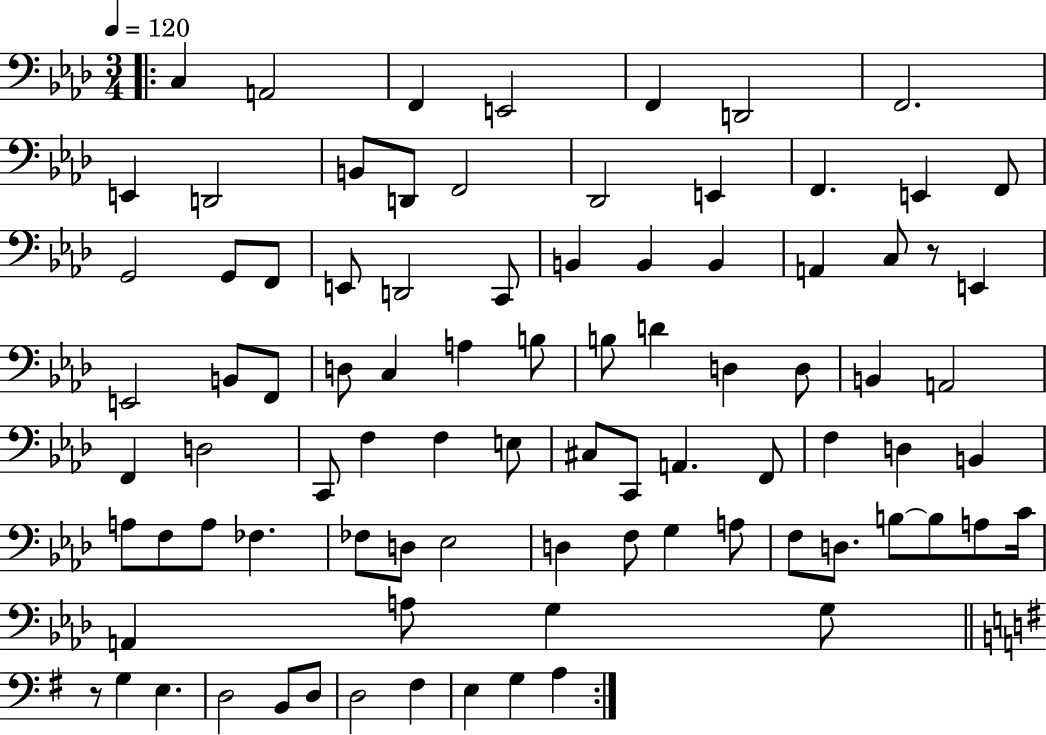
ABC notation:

X:1
T:
M:3/4
L:1/8
Q:1/4=120
K:Ab clef=bass
|: C,2 =A,,4 | F,,2 =E,,4 | F,,2 =D,,4 | F,,6 |
=E,,2 =D,,4 | =B,, =D,, F,,4 | D,,4 =E,,2 | F,,3 =E,,2 F,, |
G,,4 G,, F,, | =E,, =D,,4 C,, | =B,,2 =B,,2 =B,,2 | =A,,2 C, z =E,,2 |
=E,,4 =B,, F,, | =D, C,2 =A,2 =B, | =B, =D2 =D,2 =D, | =B,,2 =A,,4 |
F,,2 =D,4 | C,, F,2 F,2 =E, | ^C, =C,, =A,,3 F,, | F,2 =D,2 =B,,2 |
=A, F, =A, _F,3 | _F, =D, E,4 | =D,2 F, G,2 =A, | F, =D,3/2 =B,- =B, =A, C/2 |
=A,,2 =A, G,2 G, ||
K:Em clef=bass
z G,2 E,3 | D,4 B,, D, | D,4 F,2 | E,2 G,2 A,2 :|